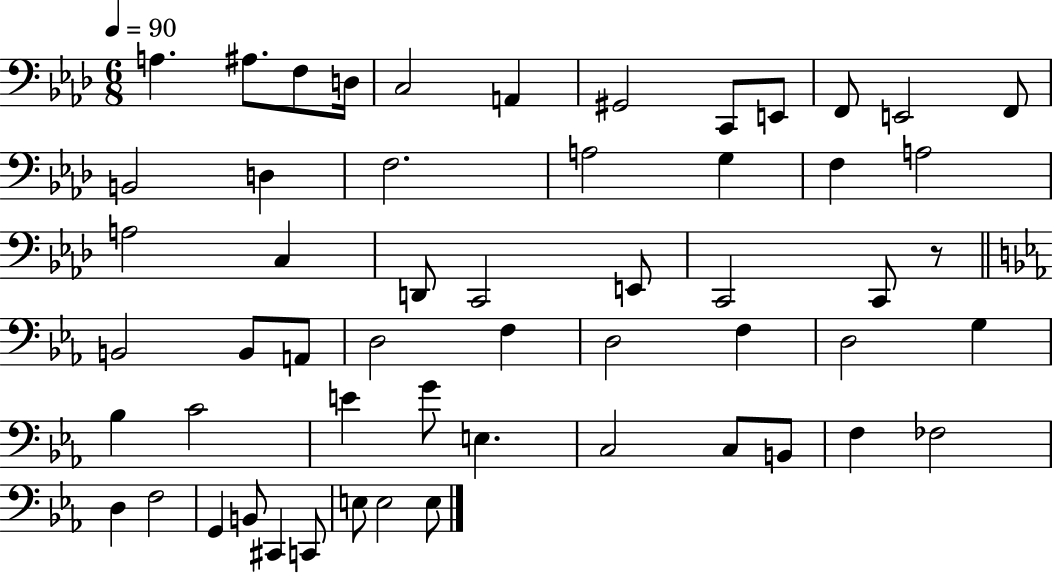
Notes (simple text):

A3/q. A#3/e. F3/e D3/s C3/h A2/q G#2/h C2/e E2/e F2/e E2/h F2/e B2/h D3/q F3/h. A3/h G3/q F3/q A3/h A3/h C3/q D2/e C2/h E2/e C2/h C2/e R/e B2/h B2/e A2/e D3/h F3/q D3/h F3/q D3/h G3/q Bb3/q C4/h E4/q G4/e E3/q. C3/h C3/e B2/e F3/q Fb3/h D3/q F3/h G2/q B2/e C#2/q C2/e E3/e E3/h E3/e